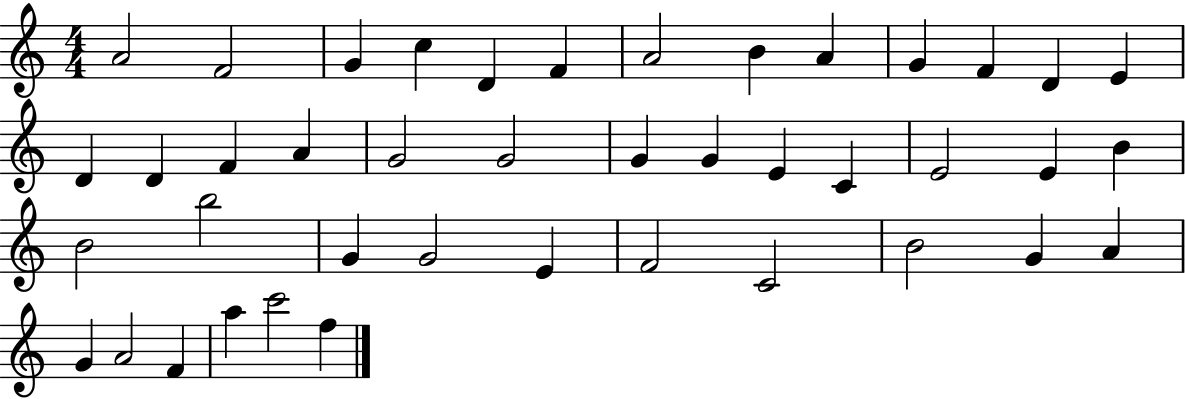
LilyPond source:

{
  \clef treble
  \numericTimeSignature
  \time 4/4
  \key c \major
  a'2 f'2 | g'4 c''4 d'4 f'4 | a'2 b'4 a'4 | g'4 f'4 d'4 e'4 | \break d'4 d'4 f'4 a'4 | g'2 g'2 | g'4 g'4 e'4 c'4 | e'2 e'4 b'4 | \break b'2 b''2 | g'4 g'2 e'4 | f'2 c'2 | b'2 g'4 a'4 | \break g'4 a'2 f'4 | a''4 c'''2 f''4 | \bar "|."
}